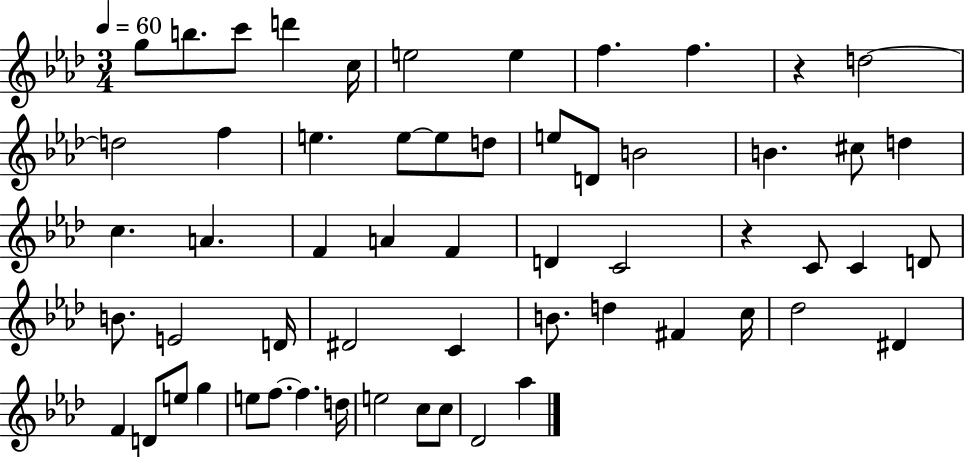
X:1
T:
M:3/4
L:1/8
Q:1/4=60
K:Ab
g =b3/2 c' =d'2 c/2 | =e4 =e2 | f3 f3 | z2 =d4- |
=d4 f2 | =e3 =e- =e =d | =e =D =B4 | =B3 ^c =d2 |
c3 =A3 | F2 =A2 F2 | =D2 C4 | z2 C C2 =D |
=B3/2 =E4 =D/2 | ^D4 C2 | =B3/2 =d2 ^F2 c/2 | d4 ^D2 |
F2 =D =e g2 | =e f3/2- f3 =d/2 | =e4 c c | D4 a2 |]